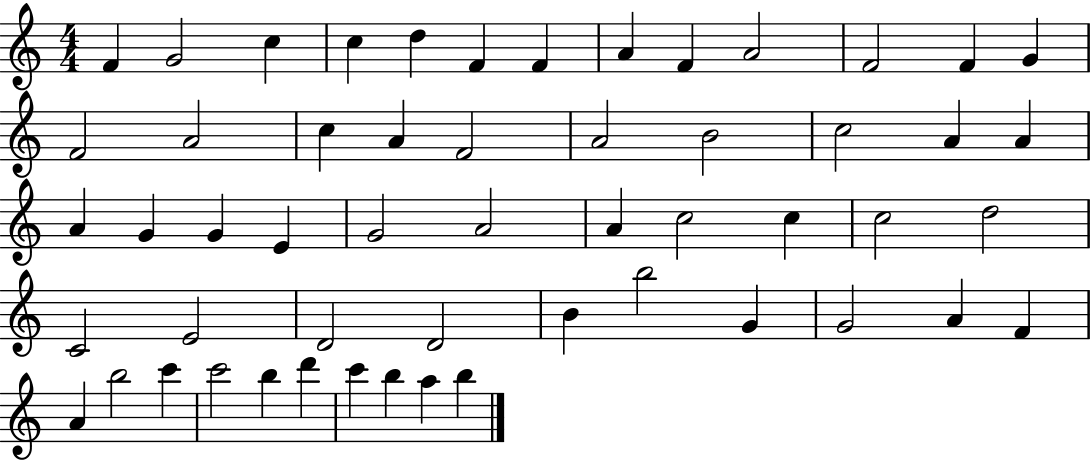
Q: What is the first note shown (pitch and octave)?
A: F4